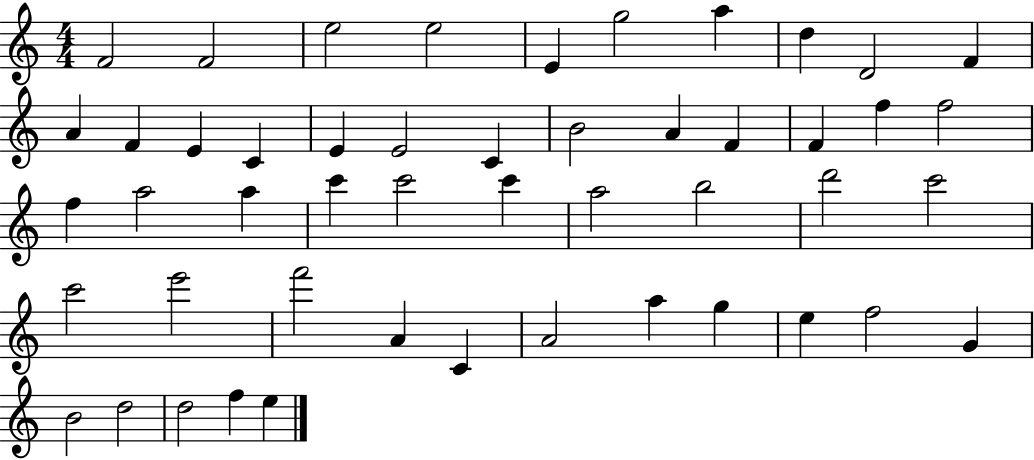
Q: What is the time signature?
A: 4/4